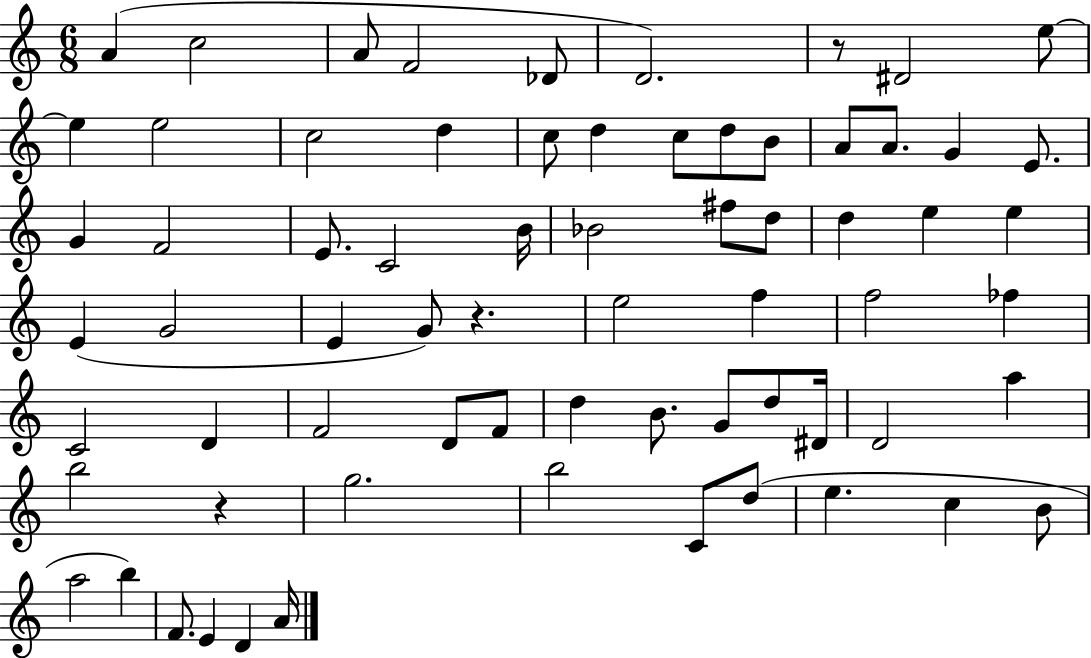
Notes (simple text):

A4/q C5/h A4/e F4/h Db4/e D4/h. R/e D#4/h E5/e E5/q E5/h C5/h D5/q C5/e D5/q C5/e D5/e B4/e A4/e A4/e. G4/q E4/e. G4/q F4/h E4/e. C4/h B4/s Bb4/h F#5/e D5/e D5/q E5/q E5/q E4/q G4/h E4/q G4/e R/q. E5/h F5/q F5/h Fb5/q C4/h D4/q F4/h D4/e F4/e D5/q B4/e. G4/e D5/e D#4/s D4/h A5/q B5/h R/q G5/h. B5/h C4/e D5/e E5/q. C5/q B4/e A5/h B5/q F4/e. E4/q D4/q A4/s